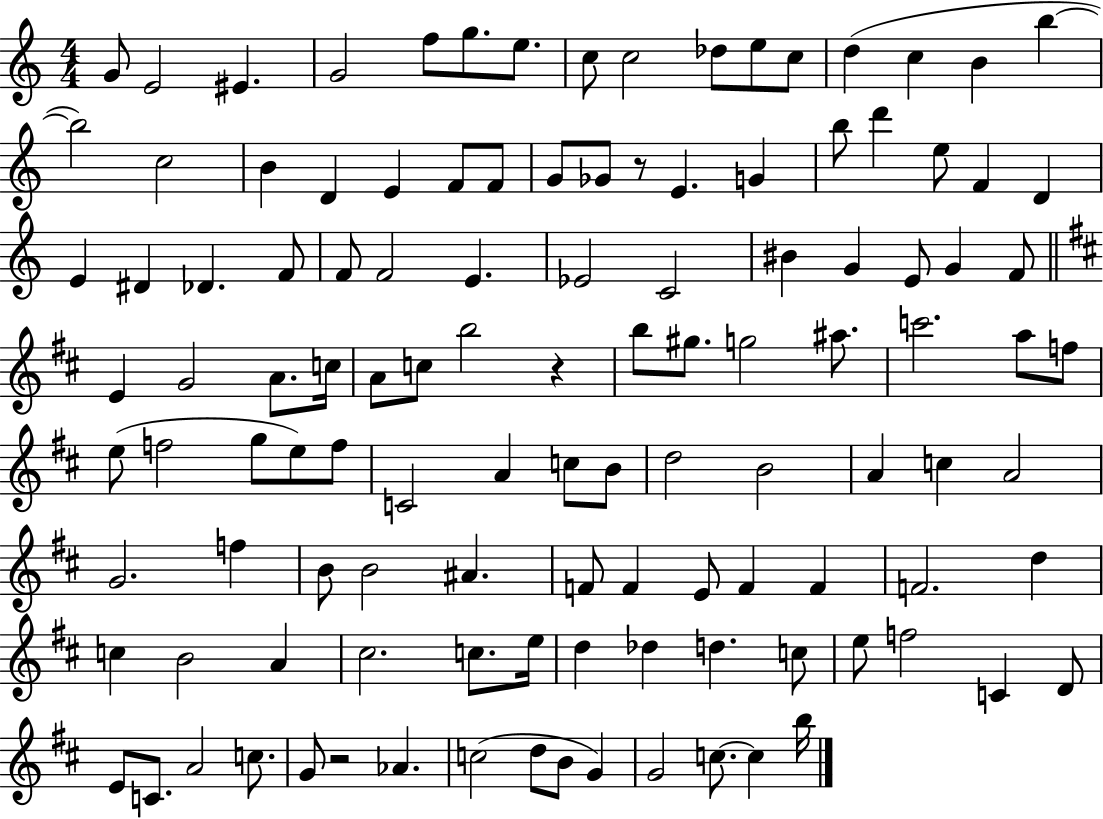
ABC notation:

X:1
T:
M:4/4
L:1/8
K:C
G E4 ^E3 | G4 f g3/2 e3/2 | c c4 _d e c | (d2 c2 B2 b2- |
b4) c4 | B2 D2 E2 F F | G _G z E3 =G2 | b d'2 e F2 D2 |
E2 ^D2 _D3 F | F F4 E3 | _E4 C4 | ^B2 G2 E G2 F ||
K:Bm
E2 G4 A3/2 =c/2 | A =c b4 z2 | b ^g3/2 =g4 ^a3/2 | =c'6 a =f |
(e =f4 g e) =f | =C4 A2 =c B | d4 B4 | A2 =c2 A4 |
G6 =f2 | B B4 ^A3 | =F =F2 E =F2 =F2 | =F6 d2 |
=c2 B4 A2 | c6 =c3/2 e/2 | d2 _d2 =d3 =c | e =f4 =C2 D |
E =C3/2 A4 =c3/2 | G z4 _A3 | (=c4 d B G2) | G4 =c3/2- =c2 b/2 |]